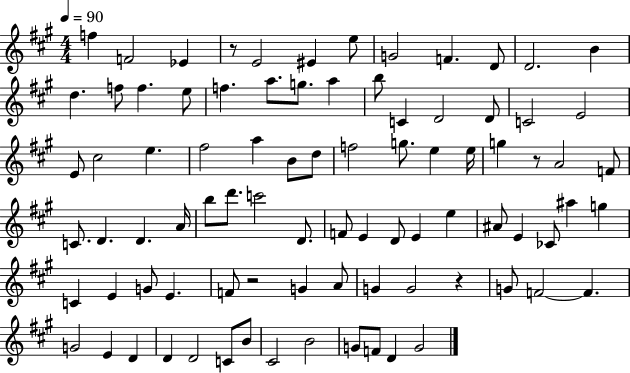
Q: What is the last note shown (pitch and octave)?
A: G4